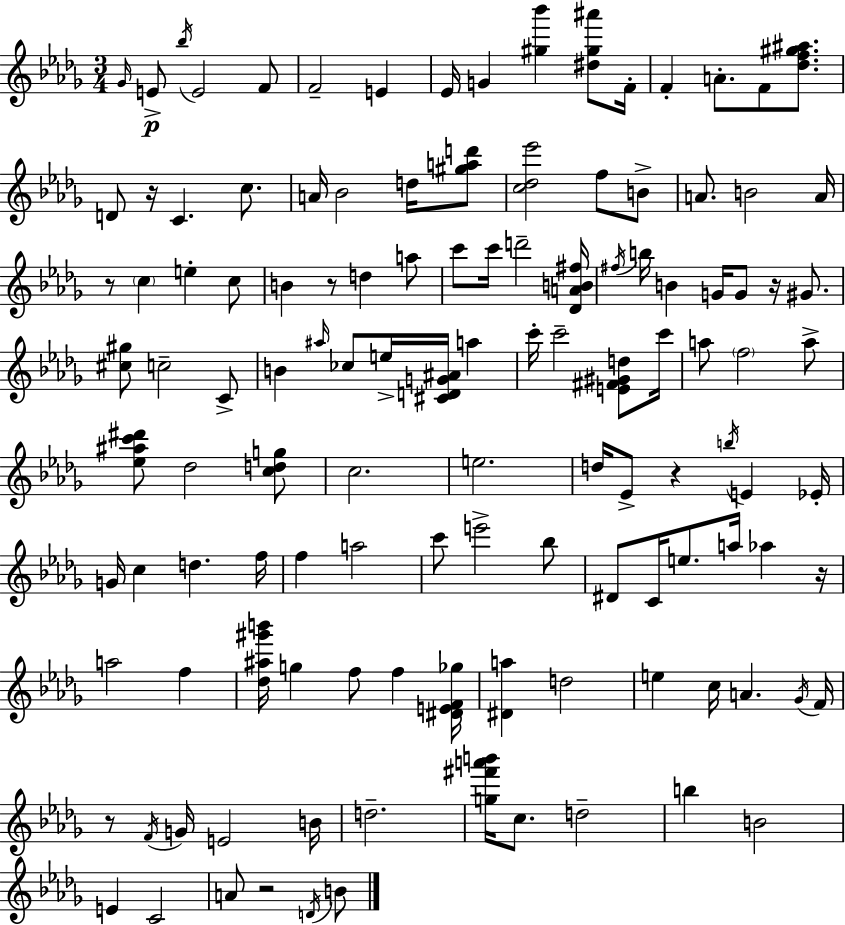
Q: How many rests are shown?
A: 8